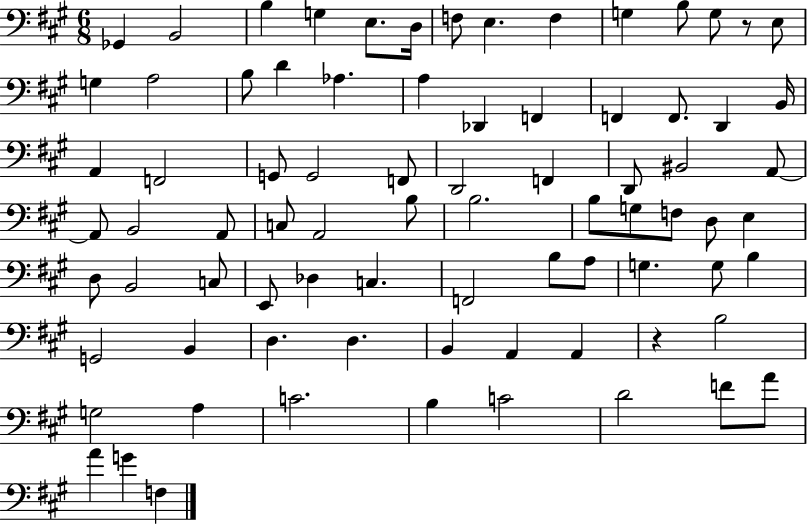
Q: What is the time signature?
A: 6/8